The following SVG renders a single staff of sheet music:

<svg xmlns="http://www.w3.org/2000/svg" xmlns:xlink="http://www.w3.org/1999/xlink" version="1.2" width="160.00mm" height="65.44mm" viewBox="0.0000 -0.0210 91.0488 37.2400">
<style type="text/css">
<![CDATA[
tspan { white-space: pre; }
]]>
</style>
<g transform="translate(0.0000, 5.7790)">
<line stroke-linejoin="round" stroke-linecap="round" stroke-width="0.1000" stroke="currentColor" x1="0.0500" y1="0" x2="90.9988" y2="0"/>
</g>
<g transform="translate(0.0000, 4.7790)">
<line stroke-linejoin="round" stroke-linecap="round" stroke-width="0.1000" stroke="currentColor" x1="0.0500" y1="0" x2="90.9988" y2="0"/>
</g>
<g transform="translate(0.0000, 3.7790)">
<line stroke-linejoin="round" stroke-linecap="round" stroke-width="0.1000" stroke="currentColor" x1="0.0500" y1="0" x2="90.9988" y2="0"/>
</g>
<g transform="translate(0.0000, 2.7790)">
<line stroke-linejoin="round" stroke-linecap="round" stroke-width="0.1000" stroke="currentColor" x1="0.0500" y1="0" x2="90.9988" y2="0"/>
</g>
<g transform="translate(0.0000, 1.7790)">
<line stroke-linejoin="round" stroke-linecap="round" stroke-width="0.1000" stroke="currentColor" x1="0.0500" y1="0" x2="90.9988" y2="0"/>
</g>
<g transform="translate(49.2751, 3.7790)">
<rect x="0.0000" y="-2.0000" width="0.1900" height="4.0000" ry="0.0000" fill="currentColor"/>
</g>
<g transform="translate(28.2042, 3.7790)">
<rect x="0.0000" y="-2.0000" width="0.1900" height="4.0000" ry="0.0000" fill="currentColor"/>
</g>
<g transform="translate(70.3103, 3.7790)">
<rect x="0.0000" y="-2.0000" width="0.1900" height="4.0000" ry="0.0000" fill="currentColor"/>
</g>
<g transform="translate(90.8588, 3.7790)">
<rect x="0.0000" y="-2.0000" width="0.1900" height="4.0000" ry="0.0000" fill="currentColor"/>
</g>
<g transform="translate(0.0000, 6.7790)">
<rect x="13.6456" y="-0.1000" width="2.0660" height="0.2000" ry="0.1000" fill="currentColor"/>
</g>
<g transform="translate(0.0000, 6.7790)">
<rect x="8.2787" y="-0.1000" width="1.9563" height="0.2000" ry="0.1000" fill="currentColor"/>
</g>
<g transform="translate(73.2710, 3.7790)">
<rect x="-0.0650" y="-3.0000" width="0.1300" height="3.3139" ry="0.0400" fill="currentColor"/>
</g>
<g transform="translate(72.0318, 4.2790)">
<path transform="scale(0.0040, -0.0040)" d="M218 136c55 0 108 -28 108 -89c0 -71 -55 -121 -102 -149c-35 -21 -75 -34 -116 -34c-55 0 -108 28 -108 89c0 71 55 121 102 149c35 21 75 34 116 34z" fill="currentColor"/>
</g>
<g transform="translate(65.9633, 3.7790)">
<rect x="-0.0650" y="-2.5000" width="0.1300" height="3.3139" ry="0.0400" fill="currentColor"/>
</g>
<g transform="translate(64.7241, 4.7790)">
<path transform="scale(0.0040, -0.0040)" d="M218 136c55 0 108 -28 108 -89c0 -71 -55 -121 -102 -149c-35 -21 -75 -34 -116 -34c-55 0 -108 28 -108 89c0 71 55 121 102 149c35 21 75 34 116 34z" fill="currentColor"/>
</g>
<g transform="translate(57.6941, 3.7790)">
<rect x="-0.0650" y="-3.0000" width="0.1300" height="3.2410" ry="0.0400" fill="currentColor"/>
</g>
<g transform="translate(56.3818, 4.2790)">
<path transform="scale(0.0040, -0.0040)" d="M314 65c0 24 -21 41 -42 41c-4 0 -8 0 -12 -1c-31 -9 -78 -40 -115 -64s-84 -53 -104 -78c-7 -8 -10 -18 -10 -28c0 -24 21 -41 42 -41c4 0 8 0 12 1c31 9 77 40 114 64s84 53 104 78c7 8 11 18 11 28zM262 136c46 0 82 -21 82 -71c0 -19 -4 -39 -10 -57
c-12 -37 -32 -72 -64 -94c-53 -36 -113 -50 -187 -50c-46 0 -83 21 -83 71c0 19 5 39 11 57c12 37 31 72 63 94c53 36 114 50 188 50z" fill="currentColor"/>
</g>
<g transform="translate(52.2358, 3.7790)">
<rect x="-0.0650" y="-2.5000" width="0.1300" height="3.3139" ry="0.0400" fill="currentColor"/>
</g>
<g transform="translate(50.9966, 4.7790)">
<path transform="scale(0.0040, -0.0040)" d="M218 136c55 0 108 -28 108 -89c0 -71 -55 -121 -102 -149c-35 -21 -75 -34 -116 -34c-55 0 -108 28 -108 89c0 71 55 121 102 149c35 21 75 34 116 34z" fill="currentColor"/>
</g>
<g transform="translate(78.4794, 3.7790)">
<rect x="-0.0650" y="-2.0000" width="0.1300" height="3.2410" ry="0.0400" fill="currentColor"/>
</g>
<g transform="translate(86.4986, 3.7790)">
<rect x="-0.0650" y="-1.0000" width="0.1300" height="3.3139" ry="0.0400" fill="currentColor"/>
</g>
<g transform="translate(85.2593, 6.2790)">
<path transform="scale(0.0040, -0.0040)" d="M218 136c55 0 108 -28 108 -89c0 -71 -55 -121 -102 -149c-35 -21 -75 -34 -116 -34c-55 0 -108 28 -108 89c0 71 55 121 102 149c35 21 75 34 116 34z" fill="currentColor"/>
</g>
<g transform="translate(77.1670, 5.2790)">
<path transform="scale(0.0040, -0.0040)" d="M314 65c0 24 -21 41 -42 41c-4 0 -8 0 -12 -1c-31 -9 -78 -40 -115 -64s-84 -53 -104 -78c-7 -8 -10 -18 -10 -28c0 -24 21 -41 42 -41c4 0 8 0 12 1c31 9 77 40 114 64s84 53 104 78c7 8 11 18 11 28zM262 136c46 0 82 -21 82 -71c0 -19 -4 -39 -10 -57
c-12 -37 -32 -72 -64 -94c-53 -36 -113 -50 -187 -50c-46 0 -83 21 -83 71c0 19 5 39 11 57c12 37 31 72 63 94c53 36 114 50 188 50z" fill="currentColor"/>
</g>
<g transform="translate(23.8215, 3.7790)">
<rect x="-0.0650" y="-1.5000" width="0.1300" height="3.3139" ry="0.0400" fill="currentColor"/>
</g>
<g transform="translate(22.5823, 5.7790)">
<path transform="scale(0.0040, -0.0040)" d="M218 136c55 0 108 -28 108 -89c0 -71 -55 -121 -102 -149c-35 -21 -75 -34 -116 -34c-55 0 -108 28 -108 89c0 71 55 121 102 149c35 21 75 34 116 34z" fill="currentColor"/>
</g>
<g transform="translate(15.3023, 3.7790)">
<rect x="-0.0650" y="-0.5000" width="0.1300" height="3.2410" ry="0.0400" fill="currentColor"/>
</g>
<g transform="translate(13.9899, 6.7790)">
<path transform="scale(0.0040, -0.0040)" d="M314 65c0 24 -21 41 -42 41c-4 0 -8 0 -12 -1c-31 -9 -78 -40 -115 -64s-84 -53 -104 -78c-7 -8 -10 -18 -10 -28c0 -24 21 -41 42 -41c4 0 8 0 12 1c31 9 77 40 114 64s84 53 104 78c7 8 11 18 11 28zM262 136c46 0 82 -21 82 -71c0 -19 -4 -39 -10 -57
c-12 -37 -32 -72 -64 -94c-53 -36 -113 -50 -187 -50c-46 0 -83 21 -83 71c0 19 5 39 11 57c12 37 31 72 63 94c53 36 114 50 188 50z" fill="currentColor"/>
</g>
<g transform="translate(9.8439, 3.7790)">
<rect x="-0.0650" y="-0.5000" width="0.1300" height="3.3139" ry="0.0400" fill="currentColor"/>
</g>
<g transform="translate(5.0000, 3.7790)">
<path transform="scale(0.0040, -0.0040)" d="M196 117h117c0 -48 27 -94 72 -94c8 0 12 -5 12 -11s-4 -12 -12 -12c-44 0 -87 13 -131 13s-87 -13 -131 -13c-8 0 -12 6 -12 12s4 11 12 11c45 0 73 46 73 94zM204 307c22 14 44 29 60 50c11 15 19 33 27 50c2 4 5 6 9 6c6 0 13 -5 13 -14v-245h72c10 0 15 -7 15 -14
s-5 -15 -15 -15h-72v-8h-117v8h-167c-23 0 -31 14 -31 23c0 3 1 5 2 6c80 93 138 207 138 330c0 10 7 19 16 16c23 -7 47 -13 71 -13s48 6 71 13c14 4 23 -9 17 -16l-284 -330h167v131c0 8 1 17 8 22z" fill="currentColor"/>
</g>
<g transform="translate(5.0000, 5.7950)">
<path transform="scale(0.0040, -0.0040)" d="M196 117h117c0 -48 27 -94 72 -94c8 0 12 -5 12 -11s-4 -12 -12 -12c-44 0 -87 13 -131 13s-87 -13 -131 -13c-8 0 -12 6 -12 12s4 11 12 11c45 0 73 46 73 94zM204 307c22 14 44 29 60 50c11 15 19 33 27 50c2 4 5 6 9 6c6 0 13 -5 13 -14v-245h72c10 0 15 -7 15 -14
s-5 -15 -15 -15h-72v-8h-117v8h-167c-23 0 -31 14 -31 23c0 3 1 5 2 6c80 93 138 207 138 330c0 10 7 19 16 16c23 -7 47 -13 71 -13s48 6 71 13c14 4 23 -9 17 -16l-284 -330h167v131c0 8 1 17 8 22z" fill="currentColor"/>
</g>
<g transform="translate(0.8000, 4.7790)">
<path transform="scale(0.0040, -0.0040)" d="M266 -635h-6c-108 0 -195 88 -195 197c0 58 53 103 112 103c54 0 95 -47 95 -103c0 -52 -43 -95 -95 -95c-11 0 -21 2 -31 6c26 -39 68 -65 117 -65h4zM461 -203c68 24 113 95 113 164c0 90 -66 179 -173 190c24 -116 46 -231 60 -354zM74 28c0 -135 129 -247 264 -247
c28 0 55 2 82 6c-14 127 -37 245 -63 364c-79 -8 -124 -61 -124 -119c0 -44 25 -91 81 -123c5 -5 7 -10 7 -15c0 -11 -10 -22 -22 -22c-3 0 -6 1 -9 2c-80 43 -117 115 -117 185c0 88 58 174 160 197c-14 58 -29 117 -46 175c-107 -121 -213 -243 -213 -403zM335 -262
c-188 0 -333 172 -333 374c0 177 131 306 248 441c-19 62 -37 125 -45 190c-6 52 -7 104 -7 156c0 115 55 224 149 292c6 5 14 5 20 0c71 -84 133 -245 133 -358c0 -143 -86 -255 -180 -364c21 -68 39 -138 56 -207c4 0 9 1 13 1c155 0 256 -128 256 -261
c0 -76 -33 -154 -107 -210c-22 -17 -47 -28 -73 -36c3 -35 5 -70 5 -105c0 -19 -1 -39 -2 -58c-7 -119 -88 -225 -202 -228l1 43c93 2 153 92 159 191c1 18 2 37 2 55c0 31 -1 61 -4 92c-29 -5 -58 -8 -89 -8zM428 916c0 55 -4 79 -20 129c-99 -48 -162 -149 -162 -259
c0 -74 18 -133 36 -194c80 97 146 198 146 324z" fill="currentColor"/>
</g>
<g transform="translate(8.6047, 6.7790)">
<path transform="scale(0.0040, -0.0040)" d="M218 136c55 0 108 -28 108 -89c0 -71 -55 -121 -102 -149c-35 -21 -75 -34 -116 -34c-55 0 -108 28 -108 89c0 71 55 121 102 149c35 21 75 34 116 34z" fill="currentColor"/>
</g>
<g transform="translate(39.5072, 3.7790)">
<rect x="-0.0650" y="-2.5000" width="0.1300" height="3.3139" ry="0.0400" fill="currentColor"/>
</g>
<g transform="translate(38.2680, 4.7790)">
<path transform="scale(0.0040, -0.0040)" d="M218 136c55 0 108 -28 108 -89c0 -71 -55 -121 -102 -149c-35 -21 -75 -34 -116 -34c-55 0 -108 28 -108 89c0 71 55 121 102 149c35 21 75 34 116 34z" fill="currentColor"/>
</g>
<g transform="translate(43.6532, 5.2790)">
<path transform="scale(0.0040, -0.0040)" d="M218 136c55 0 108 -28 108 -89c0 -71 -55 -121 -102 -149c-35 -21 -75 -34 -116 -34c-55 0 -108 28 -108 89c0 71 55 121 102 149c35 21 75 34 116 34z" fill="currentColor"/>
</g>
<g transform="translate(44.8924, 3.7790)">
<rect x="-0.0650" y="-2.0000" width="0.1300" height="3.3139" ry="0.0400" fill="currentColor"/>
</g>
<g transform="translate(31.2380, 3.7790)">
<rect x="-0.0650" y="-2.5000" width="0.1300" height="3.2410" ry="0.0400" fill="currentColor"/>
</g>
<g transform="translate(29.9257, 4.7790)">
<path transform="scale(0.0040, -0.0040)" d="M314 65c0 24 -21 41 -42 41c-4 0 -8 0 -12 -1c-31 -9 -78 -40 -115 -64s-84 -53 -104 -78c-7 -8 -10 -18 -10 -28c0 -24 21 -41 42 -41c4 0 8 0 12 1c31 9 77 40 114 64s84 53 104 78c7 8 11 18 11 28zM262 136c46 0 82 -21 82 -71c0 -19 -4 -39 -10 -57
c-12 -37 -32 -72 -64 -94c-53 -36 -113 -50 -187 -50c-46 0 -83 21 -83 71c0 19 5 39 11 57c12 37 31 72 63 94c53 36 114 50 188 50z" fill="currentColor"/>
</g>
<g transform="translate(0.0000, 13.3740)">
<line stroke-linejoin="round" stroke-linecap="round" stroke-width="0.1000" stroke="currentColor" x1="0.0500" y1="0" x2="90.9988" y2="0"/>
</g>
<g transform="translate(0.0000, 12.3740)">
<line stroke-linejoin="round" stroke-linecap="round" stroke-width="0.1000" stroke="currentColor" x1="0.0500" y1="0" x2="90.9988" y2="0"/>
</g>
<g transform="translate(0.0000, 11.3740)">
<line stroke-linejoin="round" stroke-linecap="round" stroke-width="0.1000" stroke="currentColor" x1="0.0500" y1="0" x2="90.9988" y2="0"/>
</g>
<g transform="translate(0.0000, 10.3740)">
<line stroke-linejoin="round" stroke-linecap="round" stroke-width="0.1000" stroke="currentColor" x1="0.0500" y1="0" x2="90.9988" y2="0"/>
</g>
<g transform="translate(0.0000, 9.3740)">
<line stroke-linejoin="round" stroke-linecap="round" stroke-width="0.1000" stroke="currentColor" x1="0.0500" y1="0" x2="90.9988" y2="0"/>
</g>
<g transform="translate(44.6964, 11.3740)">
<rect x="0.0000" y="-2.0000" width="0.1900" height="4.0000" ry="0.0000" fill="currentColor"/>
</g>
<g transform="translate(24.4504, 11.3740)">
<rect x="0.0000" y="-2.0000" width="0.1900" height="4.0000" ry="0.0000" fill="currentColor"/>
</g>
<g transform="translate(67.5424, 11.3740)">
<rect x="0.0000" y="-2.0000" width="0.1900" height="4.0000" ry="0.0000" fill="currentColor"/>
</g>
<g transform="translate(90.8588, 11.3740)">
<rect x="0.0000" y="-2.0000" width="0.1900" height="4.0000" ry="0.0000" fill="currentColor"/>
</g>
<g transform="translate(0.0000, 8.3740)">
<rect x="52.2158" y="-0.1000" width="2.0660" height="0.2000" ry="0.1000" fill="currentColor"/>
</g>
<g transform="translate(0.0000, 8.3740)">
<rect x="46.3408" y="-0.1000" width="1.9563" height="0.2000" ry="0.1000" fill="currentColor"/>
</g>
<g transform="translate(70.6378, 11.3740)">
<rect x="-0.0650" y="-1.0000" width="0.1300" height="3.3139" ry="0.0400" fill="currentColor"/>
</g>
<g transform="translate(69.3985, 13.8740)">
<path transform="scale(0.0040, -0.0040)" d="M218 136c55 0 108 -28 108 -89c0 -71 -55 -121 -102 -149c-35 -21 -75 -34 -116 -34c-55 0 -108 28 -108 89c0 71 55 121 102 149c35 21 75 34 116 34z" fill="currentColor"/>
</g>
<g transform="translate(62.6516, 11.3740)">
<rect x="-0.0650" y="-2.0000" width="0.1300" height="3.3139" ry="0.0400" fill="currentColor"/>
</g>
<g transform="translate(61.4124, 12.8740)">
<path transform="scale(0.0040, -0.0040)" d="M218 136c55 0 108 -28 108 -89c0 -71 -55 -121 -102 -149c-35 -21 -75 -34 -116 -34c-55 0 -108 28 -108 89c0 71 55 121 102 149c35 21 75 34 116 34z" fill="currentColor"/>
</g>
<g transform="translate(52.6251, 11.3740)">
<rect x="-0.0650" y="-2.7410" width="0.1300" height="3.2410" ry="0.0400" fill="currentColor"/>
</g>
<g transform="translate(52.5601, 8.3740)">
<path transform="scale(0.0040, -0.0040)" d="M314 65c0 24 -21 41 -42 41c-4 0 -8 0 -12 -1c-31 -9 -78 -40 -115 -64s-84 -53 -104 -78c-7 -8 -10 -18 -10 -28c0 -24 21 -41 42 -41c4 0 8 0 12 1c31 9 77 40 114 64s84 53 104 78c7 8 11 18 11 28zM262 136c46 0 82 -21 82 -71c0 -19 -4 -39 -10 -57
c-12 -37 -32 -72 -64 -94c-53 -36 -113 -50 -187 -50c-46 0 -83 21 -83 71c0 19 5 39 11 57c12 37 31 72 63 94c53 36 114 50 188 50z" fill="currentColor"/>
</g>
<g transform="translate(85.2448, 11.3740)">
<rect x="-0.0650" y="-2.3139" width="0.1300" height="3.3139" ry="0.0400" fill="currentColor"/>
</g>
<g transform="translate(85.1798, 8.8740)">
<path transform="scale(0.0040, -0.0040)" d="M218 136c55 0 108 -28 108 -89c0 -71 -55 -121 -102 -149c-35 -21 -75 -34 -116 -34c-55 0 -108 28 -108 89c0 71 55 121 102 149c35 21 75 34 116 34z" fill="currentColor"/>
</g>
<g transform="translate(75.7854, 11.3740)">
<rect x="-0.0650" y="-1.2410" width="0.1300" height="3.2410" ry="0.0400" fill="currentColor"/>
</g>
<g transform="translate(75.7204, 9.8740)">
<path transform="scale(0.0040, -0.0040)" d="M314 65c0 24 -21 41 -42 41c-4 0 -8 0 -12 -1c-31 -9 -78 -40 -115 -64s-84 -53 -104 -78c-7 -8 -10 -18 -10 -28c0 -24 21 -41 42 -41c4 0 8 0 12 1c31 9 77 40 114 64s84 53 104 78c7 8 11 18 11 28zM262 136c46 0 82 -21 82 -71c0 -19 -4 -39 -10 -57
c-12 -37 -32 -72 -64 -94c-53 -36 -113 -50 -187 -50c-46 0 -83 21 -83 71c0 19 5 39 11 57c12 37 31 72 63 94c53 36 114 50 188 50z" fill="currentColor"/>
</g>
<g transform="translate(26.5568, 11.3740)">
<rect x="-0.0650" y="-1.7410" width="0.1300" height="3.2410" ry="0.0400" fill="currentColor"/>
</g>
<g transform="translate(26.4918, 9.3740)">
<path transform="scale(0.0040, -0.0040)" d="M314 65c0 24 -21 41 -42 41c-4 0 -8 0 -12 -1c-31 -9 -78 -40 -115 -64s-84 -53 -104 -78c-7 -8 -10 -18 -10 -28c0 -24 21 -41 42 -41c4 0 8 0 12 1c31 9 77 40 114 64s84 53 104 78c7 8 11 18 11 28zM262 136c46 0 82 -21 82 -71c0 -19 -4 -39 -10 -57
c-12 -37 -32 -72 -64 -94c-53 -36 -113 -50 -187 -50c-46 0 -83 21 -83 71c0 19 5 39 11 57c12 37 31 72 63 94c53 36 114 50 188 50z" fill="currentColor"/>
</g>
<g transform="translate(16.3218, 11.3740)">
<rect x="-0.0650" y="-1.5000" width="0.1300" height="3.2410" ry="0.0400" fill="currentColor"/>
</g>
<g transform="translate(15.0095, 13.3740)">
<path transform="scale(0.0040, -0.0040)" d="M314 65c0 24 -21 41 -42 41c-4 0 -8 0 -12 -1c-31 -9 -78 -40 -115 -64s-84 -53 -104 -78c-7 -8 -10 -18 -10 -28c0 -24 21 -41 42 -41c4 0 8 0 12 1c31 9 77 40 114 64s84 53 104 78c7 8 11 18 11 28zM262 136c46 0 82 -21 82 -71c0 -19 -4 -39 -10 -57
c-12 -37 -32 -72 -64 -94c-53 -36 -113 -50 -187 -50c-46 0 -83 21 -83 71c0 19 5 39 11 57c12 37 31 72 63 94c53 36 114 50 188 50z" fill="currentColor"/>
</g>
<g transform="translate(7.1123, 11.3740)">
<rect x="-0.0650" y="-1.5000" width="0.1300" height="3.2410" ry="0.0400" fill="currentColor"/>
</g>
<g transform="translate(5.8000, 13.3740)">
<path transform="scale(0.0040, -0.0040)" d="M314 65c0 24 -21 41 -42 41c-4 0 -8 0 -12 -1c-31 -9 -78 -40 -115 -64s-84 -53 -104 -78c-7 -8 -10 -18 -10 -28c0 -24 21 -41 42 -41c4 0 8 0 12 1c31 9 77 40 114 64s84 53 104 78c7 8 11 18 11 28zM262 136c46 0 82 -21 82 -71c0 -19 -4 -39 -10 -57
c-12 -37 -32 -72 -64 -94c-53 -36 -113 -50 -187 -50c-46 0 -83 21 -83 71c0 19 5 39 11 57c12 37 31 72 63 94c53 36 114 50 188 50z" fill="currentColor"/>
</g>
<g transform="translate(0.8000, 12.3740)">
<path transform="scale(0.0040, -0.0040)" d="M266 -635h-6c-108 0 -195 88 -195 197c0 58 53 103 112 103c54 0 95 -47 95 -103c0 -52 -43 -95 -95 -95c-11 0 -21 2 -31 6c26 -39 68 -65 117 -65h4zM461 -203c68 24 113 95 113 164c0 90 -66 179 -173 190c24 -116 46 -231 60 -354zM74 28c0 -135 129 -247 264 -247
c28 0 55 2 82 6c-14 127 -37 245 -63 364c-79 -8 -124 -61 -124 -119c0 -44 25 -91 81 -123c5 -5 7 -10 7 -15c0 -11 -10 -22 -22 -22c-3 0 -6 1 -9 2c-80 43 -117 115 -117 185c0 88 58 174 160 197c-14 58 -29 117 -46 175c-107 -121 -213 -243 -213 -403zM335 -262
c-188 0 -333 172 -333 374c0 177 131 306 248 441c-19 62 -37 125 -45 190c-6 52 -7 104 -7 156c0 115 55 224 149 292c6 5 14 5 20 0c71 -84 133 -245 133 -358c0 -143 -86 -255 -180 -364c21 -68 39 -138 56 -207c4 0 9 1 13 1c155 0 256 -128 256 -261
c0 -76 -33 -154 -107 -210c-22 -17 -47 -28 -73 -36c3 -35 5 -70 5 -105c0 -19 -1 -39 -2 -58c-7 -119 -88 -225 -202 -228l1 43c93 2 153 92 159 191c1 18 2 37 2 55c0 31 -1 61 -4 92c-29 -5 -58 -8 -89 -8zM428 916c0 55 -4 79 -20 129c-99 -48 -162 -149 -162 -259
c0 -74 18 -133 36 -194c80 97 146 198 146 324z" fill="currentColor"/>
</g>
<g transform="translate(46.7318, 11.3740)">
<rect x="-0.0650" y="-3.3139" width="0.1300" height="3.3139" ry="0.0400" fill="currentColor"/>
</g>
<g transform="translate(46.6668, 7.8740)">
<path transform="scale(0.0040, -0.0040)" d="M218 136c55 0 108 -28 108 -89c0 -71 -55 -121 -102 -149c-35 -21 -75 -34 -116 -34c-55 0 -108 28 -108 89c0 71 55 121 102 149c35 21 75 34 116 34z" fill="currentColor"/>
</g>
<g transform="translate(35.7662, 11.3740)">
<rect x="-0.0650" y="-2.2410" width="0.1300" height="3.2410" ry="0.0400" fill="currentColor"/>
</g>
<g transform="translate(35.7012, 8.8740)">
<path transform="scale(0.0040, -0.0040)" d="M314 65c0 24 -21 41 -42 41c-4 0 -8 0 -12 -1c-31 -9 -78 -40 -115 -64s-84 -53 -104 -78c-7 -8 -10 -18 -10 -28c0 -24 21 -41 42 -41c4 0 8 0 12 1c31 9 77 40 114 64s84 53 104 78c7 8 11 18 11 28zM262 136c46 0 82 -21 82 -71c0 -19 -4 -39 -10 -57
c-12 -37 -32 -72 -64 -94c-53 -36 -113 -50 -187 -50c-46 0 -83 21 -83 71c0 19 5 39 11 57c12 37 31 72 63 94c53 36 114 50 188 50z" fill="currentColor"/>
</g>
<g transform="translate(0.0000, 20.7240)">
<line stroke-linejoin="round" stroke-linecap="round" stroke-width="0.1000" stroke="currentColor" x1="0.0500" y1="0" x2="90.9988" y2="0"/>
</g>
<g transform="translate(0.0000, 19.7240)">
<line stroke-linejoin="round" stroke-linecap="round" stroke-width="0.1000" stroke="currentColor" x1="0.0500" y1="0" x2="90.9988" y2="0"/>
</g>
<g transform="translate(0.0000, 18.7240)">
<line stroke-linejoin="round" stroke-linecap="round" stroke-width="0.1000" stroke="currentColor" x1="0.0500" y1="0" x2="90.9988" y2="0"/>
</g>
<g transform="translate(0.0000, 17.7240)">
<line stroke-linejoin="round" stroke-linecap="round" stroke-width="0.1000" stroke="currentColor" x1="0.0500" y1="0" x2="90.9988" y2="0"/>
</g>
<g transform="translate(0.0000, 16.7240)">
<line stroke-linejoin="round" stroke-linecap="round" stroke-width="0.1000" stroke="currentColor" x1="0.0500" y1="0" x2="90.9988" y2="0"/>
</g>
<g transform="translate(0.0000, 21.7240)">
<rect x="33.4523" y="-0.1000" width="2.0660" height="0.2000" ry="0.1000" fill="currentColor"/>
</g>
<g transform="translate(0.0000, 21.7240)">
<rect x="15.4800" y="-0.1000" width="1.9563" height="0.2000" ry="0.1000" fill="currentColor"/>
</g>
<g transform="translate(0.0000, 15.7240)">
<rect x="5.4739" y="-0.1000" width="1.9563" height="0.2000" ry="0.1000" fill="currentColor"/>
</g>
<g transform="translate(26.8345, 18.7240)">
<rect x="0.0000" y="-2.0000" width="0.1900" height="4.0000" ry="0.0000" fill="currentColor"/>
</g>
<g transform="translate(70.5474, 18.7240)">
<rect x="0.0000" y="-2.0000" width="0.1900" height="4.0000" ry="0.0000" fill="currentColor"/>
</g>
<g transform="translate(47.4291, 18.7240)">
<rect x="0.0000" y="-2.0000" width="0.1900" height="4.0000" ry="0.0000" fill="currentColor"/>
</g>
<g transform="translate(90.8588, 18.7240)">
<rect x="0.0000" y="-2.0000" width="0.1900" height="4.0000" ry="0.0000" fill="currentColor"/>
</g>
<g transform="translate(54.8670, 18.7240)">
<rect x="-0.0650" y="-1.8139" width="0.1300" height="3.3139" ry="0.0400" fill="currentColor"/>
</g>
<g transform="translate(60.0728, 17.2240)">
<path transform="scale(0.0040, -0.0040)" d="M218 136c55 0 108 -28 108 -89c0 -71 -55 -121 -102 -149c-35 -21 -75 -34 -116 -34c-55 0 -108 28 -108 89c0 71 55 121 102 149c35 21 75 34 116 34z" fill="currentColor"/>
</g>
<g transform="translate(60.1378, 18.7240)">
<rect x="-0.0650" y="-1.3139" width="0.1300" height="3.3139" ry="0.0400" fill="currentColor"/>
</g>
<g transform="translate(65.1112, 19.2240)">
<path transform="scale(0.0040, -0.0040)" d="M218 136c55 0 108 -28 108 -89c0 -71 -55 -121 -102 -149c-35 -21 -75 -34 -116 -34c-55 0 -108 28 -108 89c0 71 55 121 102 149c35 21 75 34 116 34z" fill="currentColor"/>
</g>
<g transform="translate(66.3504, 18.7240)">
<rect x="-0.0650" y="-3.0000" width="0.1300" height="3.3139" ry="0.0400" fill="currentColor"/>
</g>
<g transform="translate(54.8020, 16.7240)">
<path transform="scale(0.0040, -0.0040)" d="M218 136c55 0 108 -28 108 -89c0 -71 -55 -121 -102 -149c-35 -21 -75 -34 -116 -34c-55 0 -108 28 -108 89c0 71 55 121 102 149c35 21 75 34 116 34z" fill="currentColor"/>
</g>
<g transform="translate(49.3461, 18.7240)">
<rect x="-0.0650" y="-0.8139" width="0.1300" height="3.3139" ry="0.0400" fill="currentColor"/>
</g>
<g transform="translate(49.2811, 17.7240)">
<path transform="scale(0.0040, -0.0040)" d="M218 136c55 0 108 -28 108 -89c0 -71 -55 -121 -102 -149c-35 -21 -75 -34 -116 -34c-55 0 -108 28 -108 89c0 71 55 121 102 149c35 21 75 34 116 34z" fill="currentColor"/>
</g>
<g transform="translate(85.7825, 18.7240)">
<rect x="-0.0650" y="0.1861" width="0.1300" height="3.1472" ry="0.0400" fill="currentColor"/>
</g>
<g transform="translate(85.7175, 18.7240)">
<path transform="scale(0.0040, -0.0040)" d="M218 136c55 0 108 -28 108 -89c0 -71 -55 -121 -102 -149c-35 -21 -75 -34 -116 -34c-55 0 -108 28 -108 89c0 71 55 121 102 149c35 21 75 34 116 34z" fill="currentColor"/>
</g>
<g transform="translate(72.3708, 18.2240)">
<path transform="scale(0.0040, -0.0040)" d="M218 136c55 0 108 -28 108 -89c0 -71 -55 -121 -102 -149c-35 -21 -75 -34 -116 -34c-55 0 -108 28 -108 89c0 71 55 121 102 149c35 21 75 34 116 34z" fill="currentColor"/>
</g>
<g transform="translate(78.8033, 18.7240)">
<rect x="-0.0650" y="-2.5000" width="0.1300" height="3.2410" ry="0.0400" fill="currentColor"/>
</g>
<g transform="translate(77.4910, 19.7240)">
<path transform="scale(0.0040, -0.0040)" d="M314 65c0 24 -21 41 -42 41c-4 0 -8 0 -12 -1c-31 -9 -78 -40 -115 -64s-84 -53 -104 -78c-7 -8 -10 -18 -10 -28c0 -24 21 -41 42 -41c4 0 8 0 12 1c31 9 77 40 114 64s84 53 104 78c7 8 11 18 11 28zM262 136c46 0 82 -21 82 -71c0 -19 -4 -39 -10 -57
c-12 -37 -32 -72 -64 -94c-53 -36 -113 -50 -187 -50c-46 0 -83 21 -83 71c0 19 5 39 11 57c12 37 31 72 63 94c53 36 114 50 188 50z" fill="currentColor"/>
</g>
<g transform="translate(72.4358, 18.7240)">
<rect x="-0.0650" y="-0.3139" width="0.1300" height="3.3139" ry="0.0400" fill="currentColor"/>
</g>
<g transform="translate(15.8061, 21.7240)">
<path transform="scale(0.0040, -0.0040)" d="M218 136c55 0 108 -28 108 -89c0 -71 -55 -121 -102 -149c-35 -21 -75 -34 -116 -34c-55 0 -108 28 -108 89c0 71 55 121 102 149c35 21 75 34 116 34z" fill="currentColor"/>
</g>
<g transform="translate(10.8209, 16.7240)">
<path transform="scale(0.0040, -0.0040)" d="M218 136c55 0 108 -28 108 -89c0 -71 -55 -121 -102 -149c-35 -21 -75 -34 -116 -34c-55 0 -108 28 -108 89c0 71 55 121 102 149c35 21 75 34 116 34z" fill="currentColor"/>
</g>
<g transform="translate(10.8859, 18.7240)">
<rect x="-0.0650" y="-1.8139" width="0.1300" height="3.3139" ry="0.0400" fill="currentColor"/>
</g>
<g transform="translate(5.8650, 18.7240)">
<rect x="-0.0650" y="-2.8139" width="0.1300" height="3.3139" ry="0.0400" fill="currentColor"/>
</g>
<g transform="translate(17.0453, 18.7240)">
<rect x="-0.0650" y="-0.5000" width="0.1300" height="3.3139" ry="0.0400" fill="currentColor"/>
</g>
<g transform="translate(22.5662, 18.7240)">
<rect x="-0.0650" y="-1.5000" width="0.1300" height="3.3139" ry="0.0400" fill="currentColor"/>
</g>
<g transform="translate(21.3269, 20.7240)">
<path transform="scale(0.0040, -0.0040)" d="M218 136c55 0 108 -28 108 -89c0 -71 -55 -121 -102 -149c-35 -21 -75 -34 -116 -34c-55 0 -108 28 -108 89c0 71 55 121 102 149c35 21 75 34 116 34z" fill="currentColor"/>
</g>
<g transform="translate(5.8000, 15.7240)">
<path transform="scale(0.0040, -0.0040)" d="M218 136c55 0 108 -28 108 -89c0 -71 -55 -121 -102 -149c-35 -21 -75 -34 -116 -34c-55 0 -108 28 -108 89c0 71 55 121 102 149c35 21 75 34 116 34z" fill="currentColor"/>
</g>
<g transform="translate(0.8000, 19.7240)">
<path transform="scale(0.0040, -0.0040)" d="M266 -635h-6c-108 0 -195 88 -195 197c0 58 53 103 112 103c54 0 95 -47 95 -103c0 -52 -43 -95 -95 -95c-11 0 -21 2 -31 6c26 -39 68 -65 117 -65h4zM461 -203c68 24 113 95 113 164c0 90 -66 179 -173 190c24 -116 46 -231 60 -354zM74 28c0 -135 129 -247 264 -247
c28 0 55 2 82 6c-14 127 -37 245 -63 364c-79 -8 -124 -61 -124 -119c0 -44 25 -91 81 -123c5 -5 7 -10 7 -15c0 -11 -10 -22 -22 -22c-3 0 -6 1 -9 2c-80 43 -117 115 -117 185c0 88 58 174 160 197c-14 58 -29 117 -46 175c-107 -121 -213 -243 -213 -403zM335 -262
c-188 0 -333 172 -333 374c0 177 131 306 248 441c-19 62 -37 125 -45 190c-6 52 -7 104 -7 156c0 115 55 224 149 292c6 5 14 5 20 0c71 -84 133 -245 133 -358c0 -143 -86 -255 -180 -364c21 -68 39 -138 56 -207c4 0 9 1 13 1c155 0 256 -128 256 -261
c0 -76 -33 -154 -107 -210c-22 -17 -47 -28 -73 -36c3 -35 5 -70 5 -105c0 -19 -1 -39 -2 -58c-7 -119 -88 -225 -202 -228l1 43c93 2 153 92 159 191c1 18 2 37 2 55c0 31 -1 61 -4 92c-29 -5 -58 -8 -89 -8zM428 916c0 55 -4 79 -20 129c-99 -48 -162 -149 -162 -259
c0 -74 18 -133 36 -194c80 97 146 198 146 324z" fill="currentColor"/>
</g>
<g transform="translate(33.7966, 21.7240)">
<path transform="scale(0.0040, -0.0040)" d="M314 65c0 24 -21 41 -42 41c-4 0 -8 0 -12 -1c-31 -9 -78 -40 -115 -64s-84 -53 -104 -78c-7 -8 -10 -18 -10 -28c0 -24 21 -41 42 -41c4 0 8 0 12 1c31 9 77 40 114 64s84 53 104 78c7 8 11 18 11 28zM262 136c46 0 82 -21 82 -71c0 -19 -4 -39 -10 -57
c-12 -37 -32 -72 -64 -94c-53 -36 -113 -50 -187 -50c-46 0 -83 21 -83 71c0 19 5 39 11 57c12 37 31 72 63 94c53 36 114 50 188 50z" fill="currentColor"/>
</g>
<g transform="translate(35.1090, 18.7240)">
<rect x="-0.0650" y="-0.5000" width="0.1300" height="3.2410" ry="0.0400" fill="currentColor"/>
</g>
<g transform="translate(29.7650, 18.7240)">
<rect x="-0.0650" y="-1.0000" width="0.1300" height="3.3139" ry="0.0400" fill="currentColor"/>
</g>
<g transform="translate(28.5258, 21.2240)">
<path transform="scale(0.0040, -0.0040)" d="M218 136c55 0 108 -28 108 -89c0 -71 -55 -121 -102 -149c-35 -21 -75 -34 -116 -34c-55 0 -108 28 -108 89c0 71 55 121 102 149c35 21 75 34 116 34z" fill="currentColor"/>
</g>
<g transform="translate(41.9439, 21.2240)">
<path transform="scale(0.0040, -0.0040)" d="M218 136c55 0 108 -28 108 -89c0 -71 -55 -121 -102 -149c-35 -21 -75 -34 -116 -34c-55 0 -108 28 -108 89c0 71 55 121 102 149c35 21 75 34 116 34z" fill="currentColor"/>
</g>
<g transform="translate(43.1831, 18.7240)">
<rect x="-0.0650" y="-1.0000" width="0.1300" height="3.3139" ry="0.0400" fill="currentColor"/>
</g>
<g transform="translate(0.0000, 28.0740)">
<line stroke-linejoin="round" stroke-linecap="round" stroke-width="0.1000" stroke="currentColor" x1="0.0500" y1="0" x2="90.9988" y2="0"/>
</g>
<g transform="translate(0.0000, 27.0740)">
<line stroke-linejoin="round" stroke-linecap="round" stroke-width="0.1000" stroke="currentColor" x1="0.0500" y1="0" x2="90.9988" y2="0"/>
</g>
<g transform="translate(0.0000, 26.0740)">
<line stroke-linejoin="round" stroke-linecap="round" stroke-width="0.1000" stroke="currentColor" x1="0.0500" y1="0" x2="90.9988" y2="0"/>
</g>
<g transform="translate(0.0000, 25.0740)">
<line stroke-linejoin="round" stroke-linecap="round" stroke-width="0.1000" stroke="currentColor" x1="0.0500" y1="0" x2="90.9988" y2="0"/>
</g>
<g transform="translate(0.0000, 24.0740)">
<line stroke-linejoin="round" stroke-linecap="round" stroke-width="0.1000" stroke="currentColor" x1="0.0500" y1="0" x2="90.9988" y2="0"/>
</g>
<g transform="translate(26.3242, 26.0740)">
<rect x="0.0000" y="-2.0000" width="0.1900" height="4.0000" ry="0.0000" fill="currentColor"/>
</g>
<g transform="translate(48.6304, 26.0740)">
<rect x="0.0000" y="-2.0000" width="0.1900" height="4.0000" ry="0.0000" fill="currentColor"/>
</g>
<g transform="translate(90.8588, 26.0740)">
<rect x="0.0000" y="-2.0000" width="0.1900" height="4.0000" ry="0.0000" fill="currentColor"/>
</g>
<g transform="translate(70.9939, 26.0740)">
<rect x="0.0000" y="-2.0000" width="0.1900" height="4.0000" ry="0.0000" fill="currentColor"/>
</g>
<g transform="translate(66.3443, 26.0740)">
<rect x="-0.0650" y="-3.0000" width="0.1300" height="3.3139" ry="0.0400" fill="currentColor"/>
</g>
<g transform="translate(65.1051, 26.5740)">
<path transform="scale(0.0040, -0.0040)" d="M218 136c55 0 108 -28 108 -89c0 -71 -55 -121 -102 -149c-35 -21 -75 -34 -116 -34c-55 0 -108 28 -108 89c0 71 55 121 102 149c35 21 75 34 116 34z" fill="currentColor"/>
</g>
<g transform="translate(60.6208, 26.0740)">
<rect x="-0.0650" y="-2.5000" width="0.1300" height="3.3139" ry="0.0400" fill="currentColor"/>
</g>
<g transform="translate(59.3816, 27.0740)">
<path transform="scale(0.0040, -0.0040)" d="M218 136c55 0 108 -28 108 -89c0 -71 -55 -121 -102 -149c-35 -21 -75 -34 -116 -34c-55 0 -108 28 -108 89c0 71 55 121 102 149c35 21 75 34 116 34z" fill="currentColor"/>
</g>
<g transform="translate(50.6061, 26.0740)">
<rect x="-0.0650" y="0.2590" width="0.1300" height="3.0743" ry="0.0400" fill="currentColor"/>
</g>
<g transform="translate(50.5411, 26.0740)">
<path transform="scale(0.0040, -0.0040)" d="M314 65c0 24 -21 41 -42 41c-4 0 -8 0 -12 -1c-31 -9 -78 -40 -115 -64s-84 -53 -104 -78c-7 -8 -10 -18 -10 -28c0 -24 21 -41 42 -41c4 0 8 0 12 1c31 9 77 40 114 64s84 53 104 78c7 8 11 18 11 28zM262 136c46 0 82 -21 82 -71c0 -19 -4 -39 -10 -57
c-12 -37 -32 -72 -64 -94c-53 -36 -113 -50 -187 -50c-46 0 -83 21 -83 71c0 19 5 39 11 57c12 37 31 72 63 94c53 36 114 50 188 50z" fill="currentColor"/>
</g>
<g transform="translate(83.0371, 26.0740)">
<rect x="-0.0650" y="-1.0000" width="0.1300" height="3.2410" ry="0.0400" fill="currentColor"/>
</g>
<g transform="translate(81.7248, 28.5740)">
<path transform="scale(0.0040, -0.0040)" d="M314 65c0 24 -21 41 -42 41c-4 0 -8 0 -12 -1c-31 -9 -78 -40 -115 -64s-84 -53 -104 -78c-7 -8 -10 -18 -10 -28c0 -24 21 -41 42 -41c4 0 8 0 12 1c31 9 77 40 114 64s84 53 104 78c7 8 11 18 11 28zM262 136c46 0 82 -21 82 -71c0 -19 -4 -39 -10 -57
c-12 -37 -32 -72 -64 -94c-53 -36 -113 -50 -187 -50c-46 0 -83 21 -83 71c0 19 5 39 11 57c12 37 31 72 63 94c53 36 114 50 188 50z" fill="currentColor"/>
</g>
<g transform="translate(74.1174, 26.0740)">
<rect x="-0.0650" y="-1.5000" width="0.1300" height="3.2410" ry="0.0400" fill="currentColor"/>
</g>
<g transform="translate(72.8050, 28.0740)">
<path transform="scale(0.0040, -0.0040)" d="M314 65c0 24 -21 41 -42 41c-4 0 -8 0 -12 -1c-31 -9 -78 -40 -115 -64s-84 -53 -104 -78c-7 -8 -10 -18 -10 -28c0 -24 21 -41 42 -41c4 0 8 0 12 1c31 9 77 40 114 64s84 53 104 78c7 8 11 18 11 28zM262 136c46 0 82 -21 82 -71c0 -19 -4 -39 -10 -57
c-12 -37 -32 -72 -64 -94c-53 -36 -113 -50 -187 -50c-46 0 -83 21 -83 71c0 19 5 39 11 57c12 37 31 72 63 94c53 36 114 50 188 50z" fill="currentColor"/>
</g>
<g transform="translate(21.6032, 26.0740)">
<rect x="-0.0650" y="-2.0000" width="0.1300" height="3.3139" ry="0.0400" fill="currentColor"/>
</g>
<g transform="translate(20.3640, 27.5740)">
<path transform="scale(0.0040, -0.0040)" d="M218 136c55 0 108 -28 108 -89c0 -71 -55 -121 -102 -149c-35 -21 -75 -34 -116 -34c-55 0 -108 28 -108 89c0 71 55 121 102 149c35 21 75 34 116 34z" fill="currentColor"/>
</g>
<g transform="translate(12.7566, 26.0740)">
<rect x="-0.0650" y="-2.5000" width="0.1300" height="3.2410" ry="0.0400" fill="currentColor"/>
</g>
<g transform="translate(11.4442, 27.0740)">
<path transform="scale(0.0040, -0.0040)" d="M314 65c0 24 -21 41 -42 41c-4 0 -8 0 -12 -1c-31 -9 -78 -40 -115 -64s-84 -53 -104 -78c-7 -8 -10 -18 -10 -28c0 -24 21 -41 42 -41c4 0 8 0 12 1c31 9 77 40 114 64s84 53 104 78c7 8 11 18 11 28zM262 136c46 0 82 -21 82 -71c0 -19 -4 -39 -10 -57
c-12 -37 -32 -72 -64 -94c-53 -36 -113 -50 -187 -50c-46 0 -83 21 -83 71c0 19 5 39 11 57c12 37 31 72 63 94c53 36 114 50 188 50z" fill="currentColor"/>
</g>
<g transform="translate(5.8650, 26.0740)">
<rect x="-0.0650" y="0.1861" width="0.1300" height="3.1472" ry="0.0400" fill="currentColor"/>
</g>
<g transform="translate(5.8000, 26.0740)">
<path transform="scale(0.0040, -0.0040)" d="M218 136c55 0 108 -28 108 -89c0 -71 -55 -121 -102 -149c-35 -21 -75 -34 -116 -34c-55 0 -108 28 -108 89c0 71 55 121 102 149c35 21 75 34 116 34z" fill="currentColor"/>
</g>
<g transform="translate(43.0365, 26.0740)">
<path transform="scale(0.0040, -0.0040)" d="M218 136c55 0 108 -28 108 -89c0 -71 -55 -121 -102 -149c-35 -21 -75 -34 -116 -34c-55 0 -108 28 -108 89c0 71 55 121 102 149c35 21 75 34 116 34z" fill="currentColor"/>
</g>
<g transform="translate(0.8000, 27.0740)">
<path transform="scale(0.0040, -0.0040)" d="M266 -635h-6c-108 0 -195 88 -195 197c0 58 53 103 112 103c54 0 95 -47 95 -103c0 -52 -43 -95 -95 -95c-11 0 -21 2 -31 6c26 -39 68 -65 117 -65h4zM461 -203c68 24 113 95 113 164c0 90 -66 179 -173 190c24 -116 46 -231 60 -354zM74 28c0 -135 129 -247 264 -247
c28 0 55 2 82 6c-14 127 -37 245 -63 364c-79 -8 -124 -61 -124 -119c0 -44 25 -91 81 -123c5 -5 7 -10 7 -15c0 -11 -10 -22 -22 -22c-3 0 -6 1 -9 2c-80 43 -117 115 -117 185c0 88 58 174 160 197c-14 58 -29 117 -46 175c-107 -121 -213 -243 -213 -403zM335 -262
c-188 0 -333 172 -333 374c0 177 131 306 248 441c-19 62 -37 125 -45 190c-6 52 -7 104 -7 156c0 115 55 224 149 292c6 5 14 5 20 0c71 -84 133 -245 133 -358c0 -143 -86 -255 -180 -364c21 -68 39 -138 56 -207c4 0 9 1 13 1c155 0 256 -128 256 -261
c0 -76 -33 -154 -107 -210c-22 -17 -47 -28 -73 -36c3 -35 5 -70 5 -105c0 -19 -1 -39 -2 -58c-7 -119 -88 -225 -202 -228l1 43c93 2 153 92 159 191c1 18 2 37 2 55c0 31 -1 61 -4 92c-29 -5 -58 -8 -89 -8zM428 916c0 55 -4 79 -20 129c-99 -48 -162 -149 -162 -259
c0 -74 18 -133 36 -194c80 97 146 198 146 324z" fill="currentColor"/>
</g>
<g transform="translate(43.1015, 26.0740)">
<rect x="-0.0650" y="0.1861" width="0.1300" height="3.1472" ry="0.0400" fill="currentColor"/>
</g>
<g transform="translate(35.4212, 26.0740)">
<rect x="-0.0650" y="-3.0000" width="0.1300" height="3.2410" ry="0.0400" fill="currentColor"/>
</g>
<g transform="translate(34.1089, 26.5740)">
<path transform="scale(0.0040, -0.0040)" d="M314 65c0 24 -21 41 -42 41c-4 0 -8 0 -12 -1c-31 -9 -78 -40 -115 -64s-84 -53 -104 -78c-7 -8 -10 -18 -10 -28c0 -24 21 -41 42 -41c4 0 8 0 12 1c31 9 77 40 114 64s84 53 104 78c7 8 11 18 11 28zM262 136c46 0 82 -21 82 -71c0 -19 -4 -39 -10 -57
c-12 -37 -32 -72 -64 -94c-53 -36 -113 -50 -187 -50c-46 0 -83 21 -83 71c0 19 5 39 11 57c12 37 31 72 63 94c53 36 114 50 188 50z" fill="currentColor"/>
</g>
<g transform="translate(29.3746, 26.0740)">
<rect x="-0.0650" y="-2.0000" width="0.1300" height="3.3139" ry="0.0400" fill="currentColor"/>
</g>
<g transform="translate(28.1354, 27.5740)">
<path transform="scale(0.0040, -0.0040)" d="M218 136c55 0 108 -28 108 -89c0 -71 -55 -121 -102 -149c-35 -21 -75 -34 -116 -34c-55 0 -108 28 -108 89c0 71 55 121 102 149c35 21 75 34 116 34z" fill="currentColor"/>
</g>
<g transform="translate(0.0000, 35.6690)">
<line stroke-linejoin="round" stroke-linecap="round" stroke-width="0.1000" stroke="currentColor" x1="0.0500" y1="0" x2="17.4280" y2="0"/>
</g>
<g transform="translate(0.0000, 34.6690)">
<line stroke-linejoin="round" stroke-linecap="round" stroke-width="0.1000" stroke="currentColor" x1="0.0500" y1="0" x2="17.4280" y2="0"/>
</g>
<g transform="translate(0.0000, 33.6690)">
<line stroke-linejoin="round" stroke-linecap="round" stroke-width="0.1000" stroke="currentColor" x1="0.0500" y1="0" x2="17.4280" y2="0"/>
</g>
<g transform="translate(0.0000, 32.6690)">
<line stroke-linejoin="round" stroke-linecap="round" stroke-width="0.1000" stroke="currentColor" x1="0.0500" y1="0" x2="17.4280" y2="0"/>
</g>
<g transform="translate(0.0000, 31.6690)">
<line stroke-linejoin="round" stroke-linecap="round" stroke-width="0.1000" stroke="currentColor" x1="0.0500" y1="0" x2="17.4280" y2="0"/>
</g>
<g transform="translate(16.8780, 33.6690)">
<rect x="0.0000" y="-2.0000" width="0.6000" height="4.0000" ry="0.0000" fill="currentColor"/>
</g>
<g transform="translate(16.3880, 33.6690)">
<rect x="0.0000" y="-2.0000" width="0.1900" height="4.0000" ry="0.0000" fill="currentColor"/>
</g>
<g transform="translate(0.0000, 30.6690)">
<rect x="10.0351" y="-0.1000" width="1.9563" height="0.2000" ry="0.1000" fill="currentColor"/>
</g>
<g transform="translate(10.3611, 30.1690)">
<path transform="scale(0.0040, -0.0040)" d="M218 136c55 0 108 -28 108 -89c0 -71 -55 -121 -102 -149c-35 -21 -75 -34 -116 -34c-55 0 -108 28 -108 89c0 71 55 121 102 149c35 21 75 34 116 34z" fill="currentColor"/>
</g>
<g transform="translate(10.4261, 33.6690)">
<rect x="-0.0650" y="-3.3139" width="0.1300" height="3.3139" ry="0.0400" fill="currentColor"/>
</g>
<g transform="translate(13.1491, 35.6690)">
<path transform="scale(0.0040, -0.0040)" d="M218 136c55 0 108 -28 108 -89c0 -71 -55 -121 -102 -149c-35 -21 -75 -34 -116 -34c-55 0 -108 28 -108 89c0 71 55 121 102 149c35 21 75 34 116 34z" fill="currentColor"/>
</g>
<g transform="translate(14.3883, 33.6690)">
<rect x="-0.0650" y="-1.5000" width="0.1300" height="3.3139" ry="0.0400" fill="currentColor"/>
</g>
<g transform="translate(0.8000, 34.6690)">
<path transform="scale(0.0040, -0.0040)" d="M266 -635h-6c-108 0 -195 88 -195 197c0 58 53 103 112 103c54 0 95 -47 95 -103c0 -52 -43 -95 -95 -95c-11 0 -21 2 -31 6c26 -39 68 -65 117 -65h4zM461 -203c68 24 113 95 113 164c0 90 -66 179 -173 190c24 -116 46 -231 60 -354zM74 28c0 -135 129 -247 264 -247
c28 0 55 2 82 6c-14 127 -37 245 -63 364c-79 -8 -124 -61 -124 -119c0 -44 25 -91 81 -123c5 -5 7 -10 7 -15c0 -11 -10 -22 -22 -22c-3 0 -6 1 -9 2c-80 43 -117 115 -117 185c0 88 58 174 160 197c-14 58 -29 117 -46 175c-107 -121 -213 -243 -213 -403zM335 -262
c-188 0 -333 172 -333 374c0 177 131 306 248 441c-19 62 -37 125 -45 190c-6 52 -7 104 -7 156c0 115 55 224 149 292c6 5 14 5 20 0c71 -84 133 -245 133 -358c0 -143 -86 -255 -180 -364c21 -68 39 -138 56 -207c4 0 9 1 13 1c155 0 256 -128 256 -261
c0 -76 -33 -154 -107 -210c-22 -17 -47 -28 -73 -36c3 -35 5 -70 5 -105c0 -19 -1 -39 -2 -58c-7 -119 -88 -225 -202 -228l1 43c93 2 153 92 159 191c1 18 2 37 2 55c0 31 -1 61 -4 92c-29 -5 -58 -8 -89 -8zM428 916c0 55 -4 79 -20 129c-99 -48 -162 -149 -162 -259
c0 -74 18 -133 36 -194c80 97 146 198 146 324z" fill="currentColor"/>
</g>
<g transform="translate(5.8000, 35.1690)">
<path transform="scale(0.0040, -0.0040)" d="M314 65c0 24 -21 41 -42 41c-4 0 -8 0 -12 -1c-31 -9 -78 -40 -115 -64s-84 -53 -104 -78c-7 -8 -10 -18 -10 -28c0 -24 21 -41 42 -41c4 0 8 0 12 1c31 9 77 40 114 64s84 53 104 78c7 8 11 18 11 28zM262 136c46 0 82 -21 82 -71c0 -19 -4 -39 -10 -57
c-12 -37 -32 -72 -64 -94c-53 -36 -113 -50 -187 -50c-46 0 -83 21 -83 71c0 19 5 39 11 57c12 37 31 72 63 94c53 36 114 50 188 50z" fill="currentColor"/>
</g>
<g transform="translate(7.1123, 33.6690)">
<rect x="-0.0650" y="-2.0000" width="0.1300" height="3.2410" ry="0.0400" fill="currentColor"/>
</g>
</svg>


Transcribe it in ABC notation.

X:1
T:
M:4/4
L:1/8
K:C
C2 C4 E2 | G4 G2 F2 | G2 A4 G2 | A2 F4 D2 |
E4 E4 | f4 g4 | b2 a4 F2 | D2 e4 g2 |
a2 f2 C2 E2 | D2 C4 D2 | d2 f2 e2 A2 | c2 G4 B2 |
B2 G4 F2 | F2 A4 B2 | B4 G2 A2 | E4 D4 |
F4 b2 E2 |]